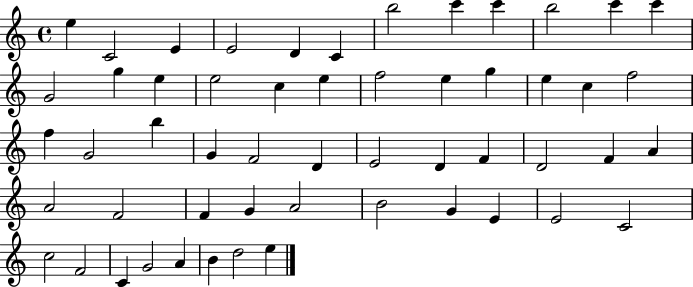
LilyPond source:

{
  \clef treble
  \time 4/4
  \defaultTimeSignature
  \key c \major
  e''4 c'2 e'4 | e'2 d'4 c'4 | b''2 c'''4 c'''4 | b''2 c'''4 c'''4 | \break g'2 g''4 e''4 | e''2 c''4 e''4 | f''2 e''4 g''4 | e''4 c''4 f''2 | \break f''4 g'2 b''4 | g'4 f'2 d'4 | e'2 d'4 f'4 | d'2 f'4 a'4 | \break a'2 f'2 | f'4 g'4 a'2 | b'2 g'4 e'4 | e'2 c'2 | \break c''2 f'2 | c'4 g'2 a'4 | b'4 d''2 e''4 | \bar "|."
}